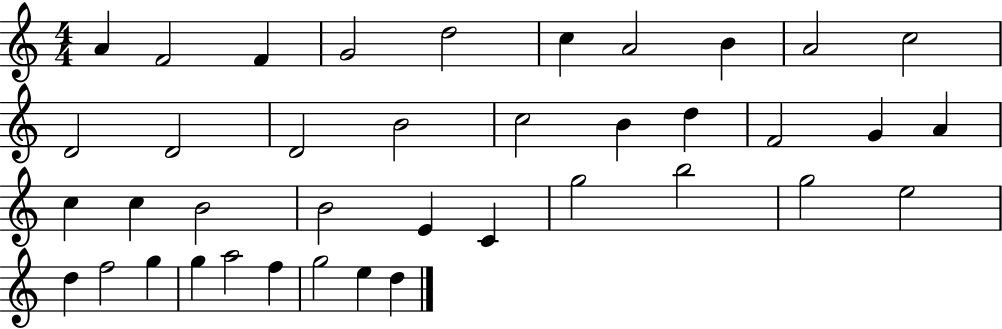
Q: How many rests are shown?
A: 0